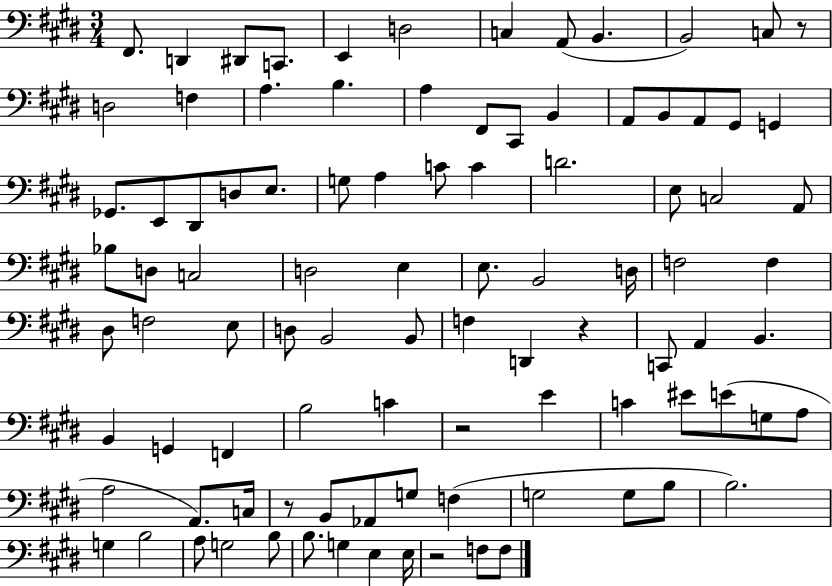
X:1
T:
M:3/4
L:1/8
K:E clef=bass
F,,3/2 =D,,2 ^D,, =C,,3/2 | E,,2 =D,4 | =C,2 (A,, B,,3 | B,,4) =C, z |
=D,4 =F,2 | A,3 B,3 | A,2 F,, C,, B,,2 | A,, B,, A,, G,, =G,,2 |
_G,,3/2 E,, D,, =D, E,3/2 | =G, A,2 =C =C2 | =D6 | E, =C,4 A,, |
_B, =D, =C,4 | =D,4 E,2 | E,3/2 B,,4 =D,/2 | =F,4 =F,2 |
D, =F,4 E, | =D, B,,4 B,, | =F,2 =D,,2 z2 | =C,, A,,2 B,,3 |
B,,2 =G,,2 =F,,2 | B,4 =C2 | z4 E2 | =C2 ^E (=E =G, A, |
A,4 A,,3/2) =C,/2 | z B,, _A,, =G, (=F,2 | =G,4 =G, B, | B,6) |
=G,2 B,4 | A, =G,4 B, | B,3/2 =G,2 E,2 E,/2 | z4 =F, =F, |]